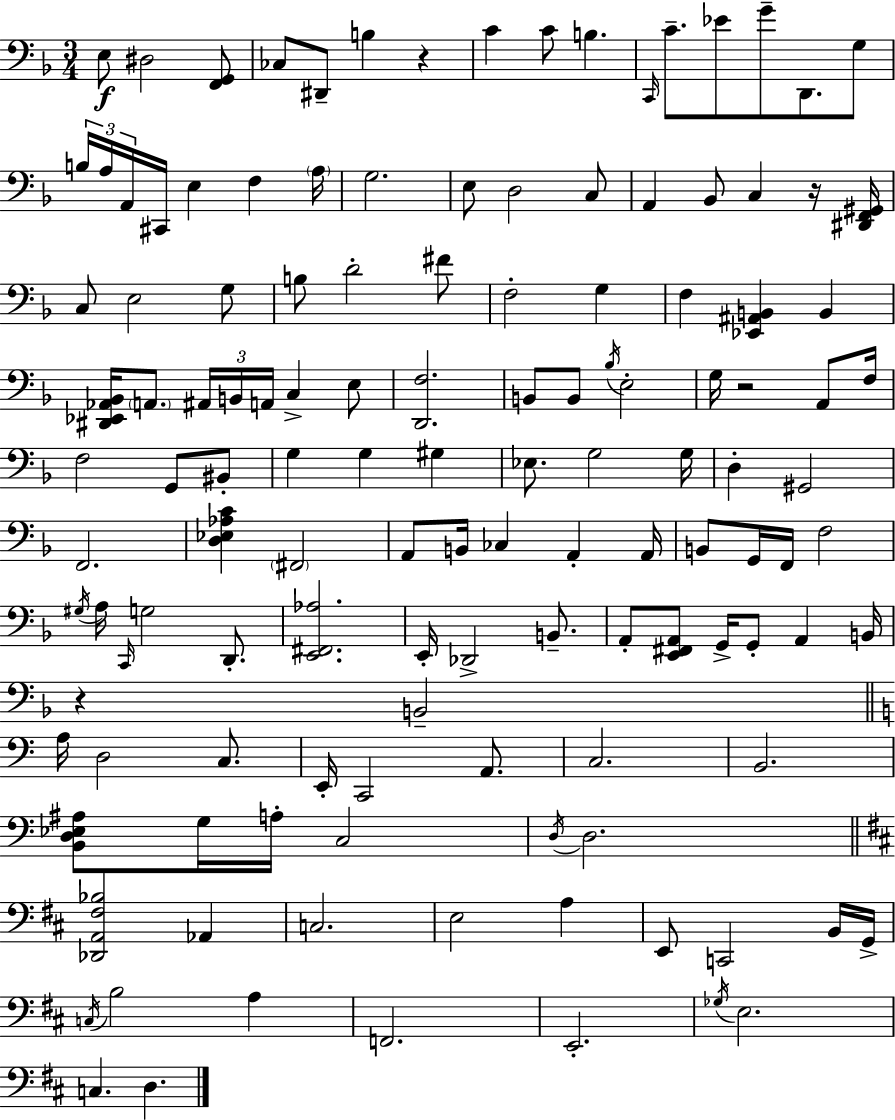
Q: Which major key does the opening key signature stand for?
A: F major